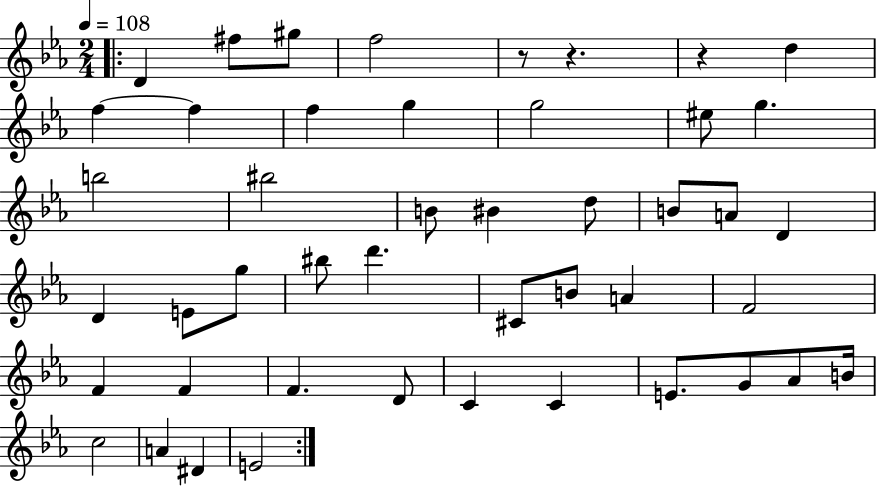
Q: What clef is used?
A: treble